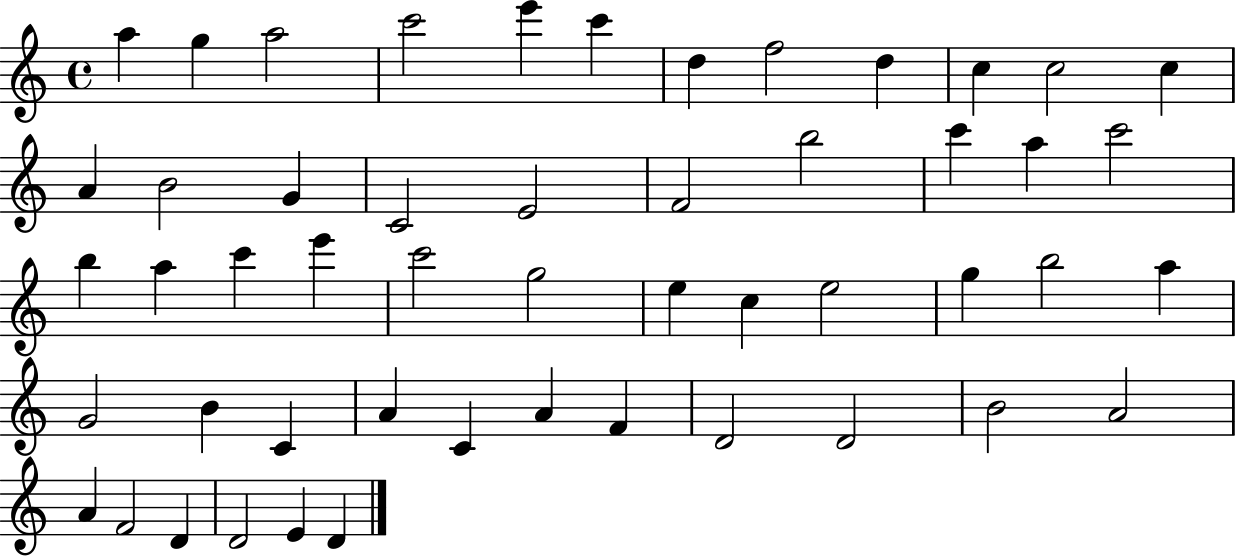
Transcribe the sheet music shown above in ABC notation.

X:1
T:
M:C
L:1/8
K:C
a2 g2 a4 | c'4 e'2 c'2 | d2 f4 d2 | c2 c4 c2 |
A2 B4 G2 | C4 E4 | F4 b4 | c'2 a2 c'4 |
b2 a2 c'2 e'2 | c'4 g4 | e2 c2 e4 | g2 b4 a2 |
G4 B2 C2 | A2 C2 A2 F2 | D4 D4 | B4 A4 |
A2 F4 D2 | D4 E2 D2 |]